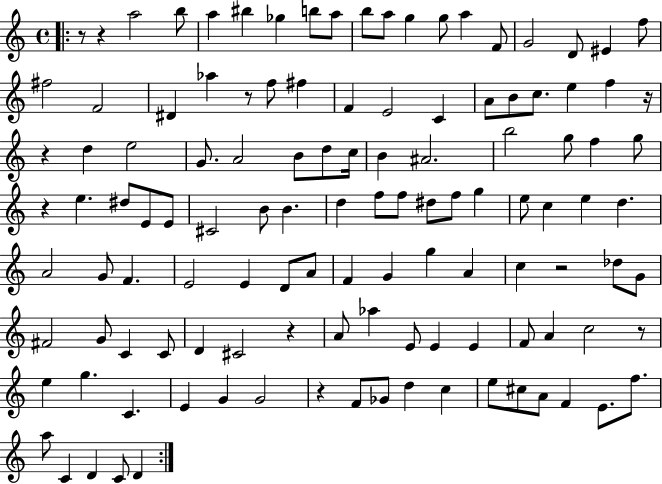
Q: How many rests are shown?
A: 10